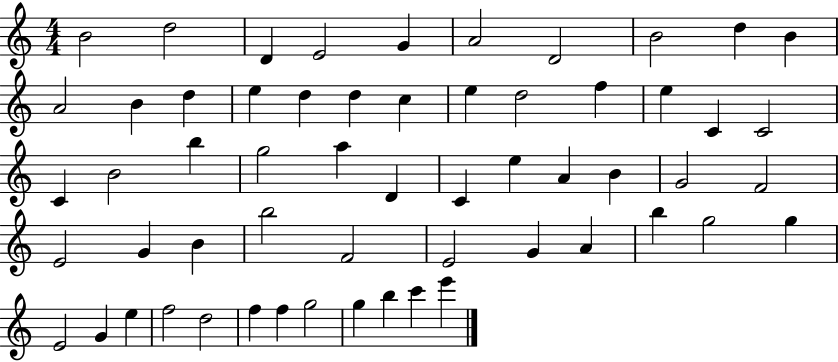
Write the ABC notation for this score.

X:1
T:
M:4/4
L:1/8
K:C
B4 d4 | D2 E4 G2 | A4 D4 | B4 d2 B2 |
A4 B2 d2 | e2 d2 d2 c2 | e2 d4 f2 | e2 C2 C4 |
C2 B4 b2 | g4 a2 D2 | C2 e2 A2 B2 | G4 F4 |
E4 G2 B2 | b4 F4 | E4 G2 A2 | b2 g4 g2 |
E4 G2 e2 | f4 d4 | f2 f2 g4 | g2 b2 c'2 e'2 |]